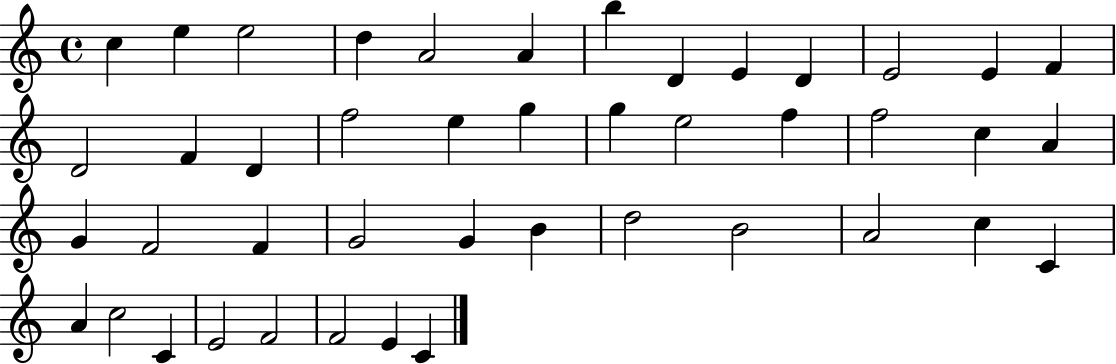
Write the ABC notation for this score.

X:1
T:
M:C
L:1/8
K:C
c2 e2 e4 | d2 A4 A2 | b2 D2 E2 D2 | E4 E2 F2 |
D4 F2 D2 | f4 e2 g2 | g2 e4 f2 | f4 c2 A2 |
G2 F4 F2 | G4 G2 B2 | d4 B4 | A4 c2 C2 |
A2 c4 C2 | E4 F4 | F4 E2 C2 |]